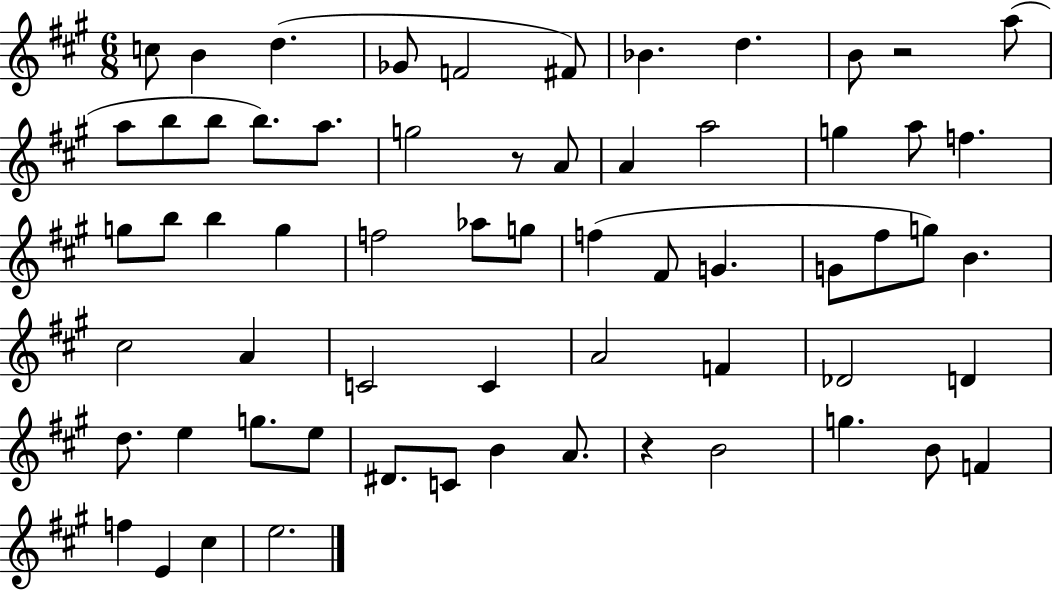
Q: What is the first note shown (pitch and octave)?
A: C5